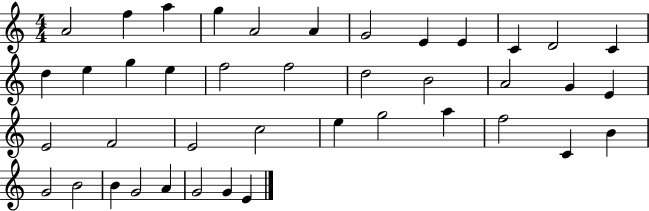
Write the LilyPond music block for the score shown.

{
  \clef treble
  \numericTimeSignature
  \time 4/4
  \key c \major
  a'2 f''4 a''4 | g''4 a'2 a'4 | g'2 e'4 e'4 | c'4 d'2 c'4 | \break d''4 e''4 g''4 e''4 | f''2 f''2 | d''2 b'2 | a'2 g'4 e'4 | \break e'2 f'2 | e'2 c''2 | e''4 g''2 a''4 | f''2 c'4 b'4 | \break g'2 b'2 | b'4 g'2 a'4 | g'2 g'4 e'4 | \bar "|."
}